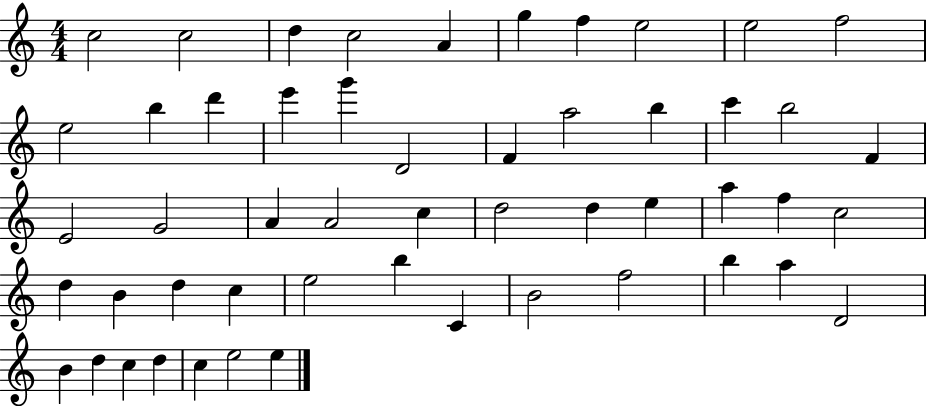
C5/h C5/h D5/q C5/h A4/q G5/q F5/q E5/h E5/h F5/h E5/h B5/q D6/q E6/q G6/q D4/h F4/q A5/h B5/q C6/q B5/h F4/q E4/h G4/h A4/q A4/h C5/q D5/h D5/q E5/q A5/q F5/q C5/h D5/q B4/q D5/q C5/q E5/h B5/q C4/q B4/h F5/h B5/q A5/q D4/h B4/q D5/q C5/q D5/q C5/q E5/h E5/q